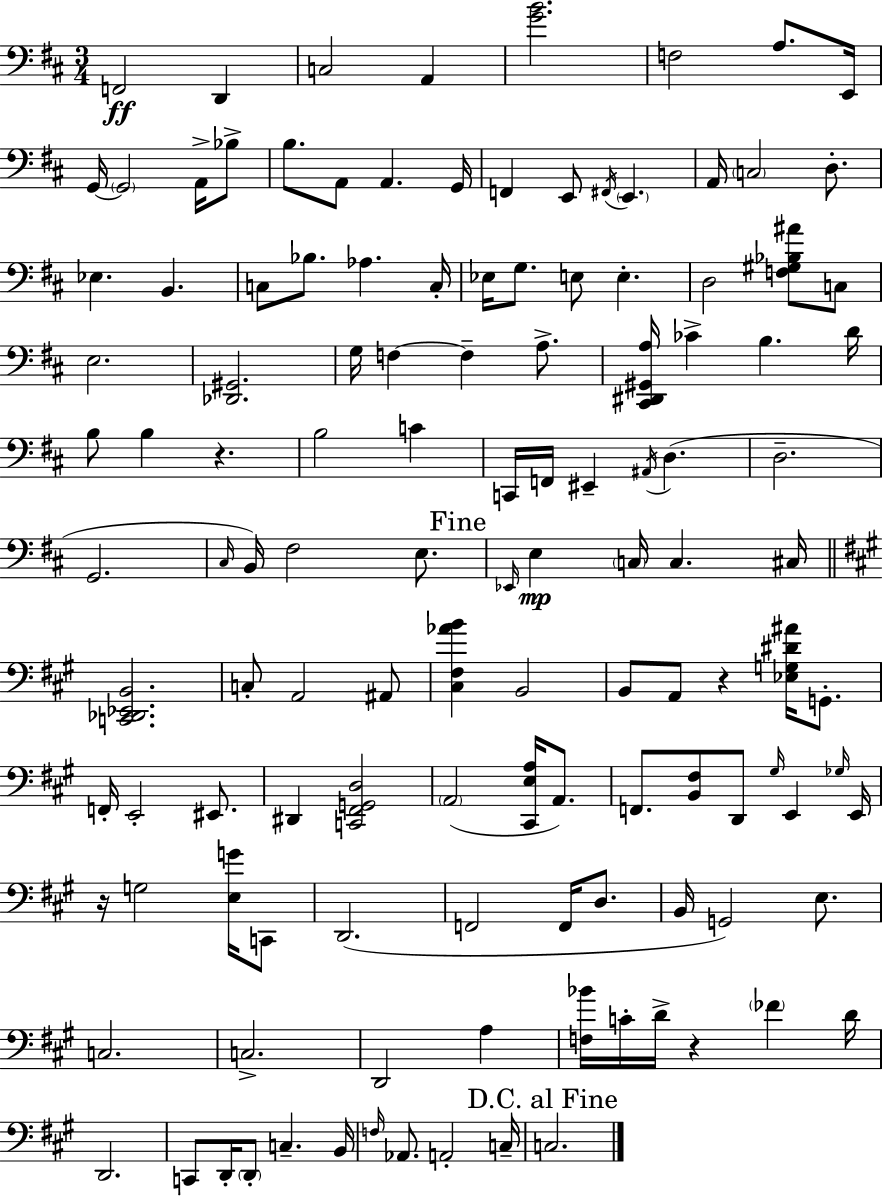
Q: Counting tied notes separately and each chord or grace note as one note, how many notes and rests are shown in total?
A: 125